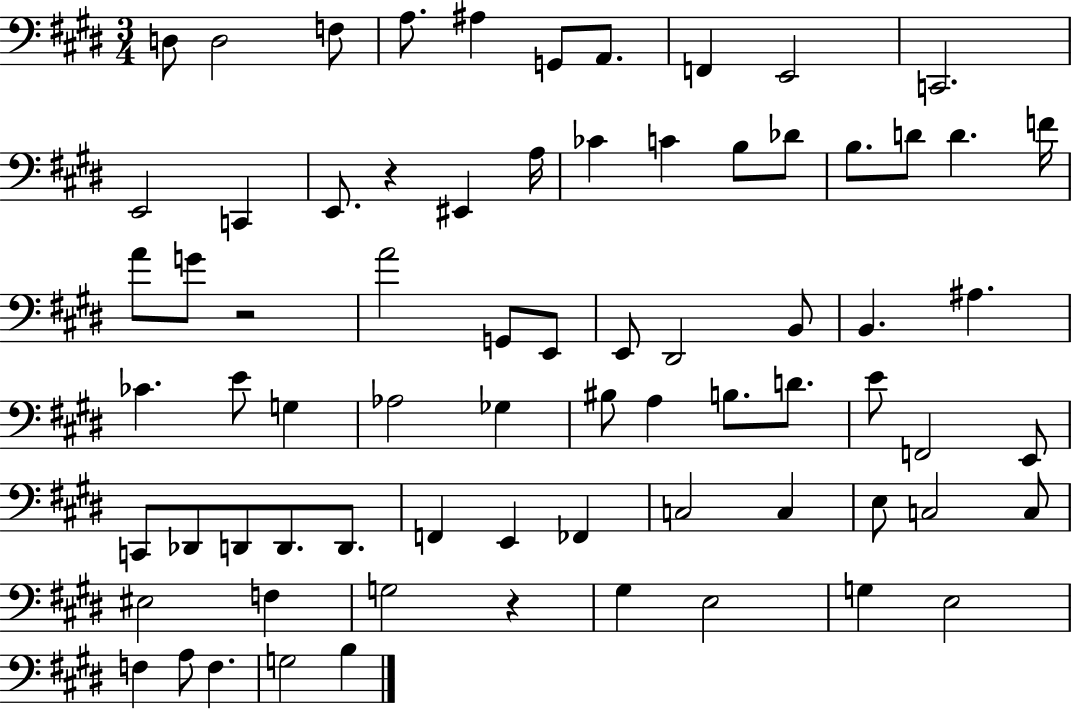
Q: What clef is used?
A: bass